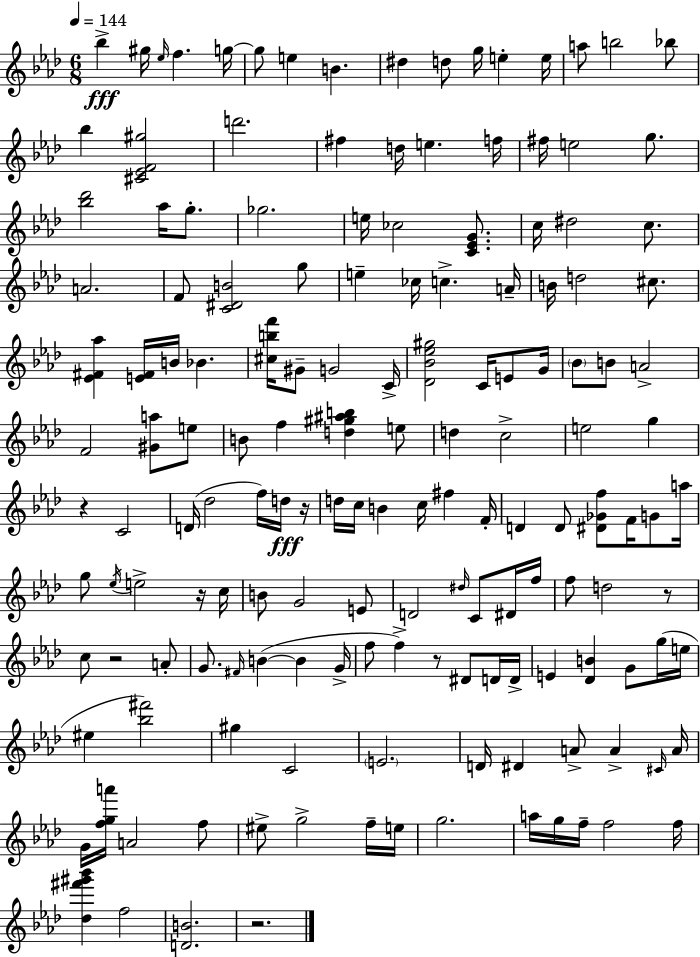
Bb5/q G#5/s {Eb5/s} F5/q. G5/s G5/e E5/q B4/q. D#5/q D5/e G5/s E5/q E5/s A5/e B5/h Bb5/e Bb5/q [C#4,Eb4,F4,G#5]/h D6/h. F#5/q D5/s E5/q. F5/s F#5/s E5/h G5/e. [Bb5,Db6]/h Ab5/s G5/e. Gb5/h. E5/s Cb5/h [C4,Eb4,G4]/e. C5/s D#5/h C5/e. A4/h. F4/e [C4,D#4,B4]/h G5/e E5/q Cb5/s C5/q. A4/s B4/s D5/h C#5/e. [Eb4,F#4,Ab5]/q [E4,F#4]/s B4/s Bb4/q. [C#5,B5,F6]/s G#4/e G4/h C4/s [Db4,Bb4,Eb5,G#5]/h C4/s E4/e G4/s Bb4/e B4/e A4/h F4/h [G#4,A5]/e E5/e B4/e F5/q [D5,G#5,A#5,B5]/q E5/e D5/q C5/h E5/h G5/q R/q C4/h D4/s Db5/h F5/s D5/s R/s D5/s C5/s B4/q C5/s F#5/q F4/s D4/q D4/e [D#4,Gb4,F5]/e F4/s G4/e A5/s G5/e {Eb5/s} E5/h R/s C5/s B4/e G4/h E4/e D4/h {D#5/s} C4/e D#4/s F5/s F5/e D5/h R/e C5/e R/h A4/e G4/e. {F#4/s} B4/q B4/q G4/s F5/e F5/q R/e D#4/e D4/s D4/s E4/q [Db4,B4]/q G4/e G5/s E5/s E#5/q [Bb5,F#6]/h G#5/q C4/h E4/h. D4/s D#4/q A4/e A4/q {C#4/s} A4/s G4/s [F5,G5,A6]/s A4/h F5/e E#5/e G5/h F5/s E5/s G5/h. A5/s G5/s F5/s F5/h F5/s [Db5,F#6,G#6,Bb6]/q F5/h [D4,B4]/h. R/h.